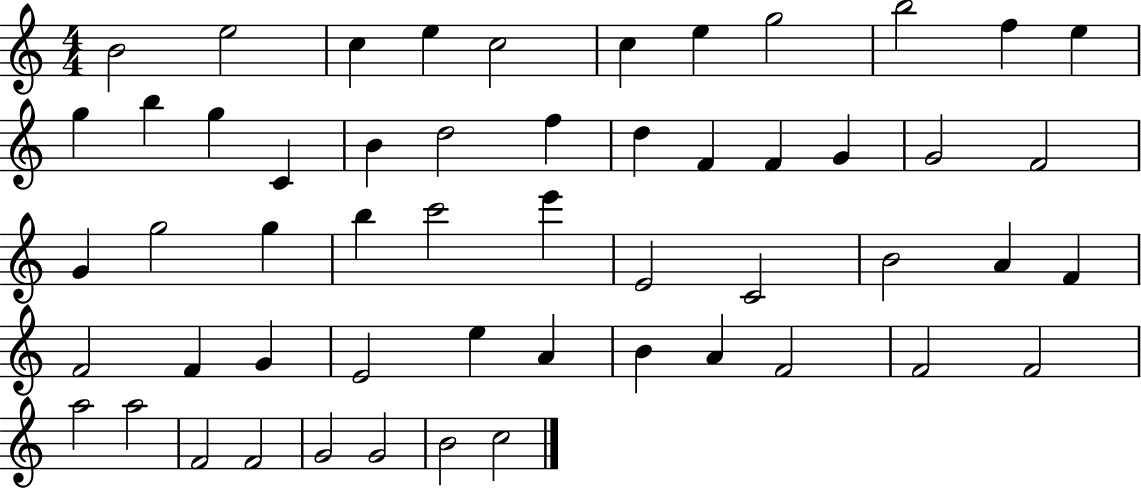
B4/h E5/h C5/q E5/q C5/h C5/q E5/q G5/h B5/h F5/q E5/q G5/q B5/q G5/q C4/q B4/q D5/h F5/q D5/q F4/q F4/q G4/q G4/h F4/h G4/q G5/h G5/q B5/q C6/h E6/q E4/h C4/h B4/h A4/q F4/q F4/h F4/q G4/q E4/h E5/q A4/q B4/q A4/q F4/h F4/h F4/h A5/h A5/h F4/h F4/h G4/h G4/h B4/h C5/h